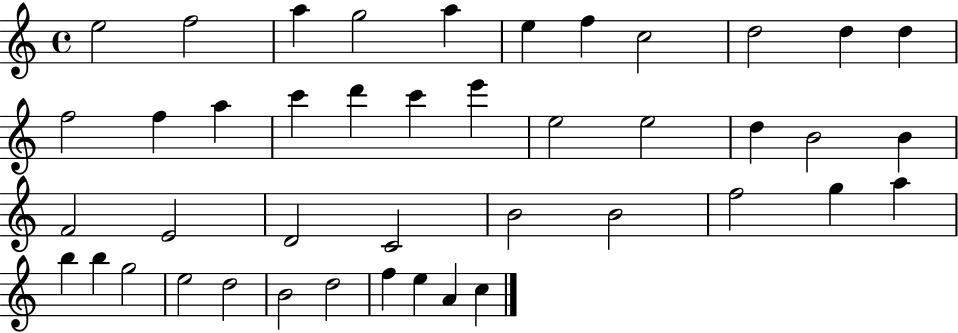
E5/h F5/h A5/q G5/h A5/q E5/q F5/q C5/h D5/h D5/q D5/q F5/h F5/q A5/q C6/q D6/q C6/q E6/q E5/h E5/h D5/q B4/h B4/q F4/h E4/h D4/h C4/h B4/h B4/h F5/h G5/q A5/q B5/q B5/q G5/h E5/h D5/h B4/h D5/h F5/q E5/q A4/q C5/q